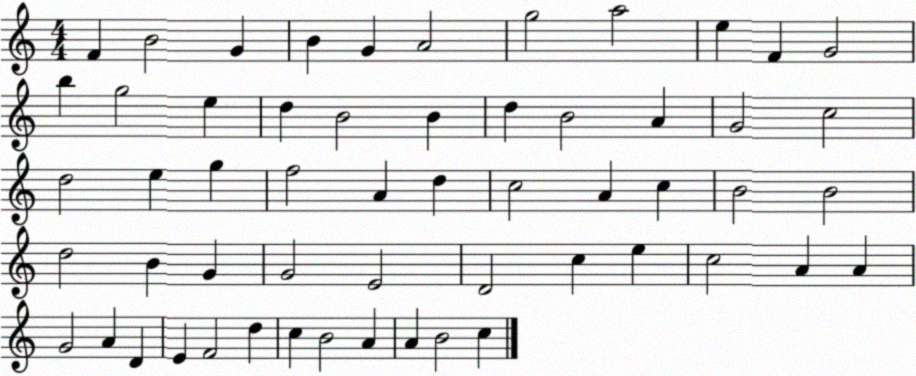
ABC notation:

X:1
T:
M:4/4
L:1/8
K:C
F2 B4 G2 | B2 G2 A4 | g4 a4 | e2 F2 G4 |
b2 g4 e2 | d2 B4 B2 | d2 B4 A2 | G4 c4 |
d4 e2 g2 | f4 A2 d2 | c4 A2 c2 | B4 B4 |
d4 B2 G2 | G4 E4 | D4 c2 e2 | c4 A2 A2 |
G4 A2 D2 | E2 F4 d2 | c2 B4 A2 | A2 B4 c2 |]